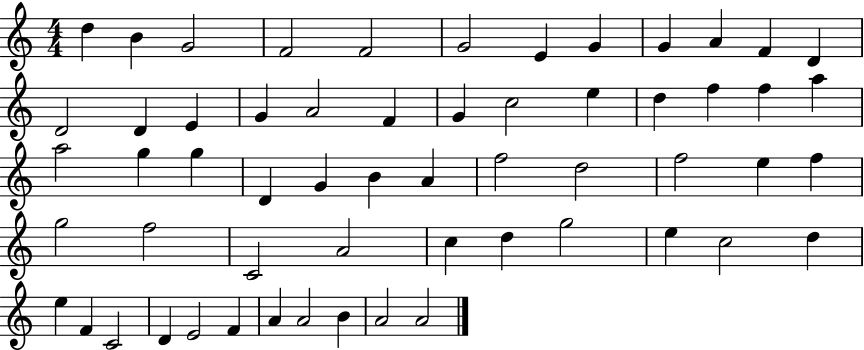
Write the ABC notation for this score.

X:1
T:
M:4/4
L:1/8
K:C
d2 B2 G4 | F4 F4 | G4 E2 G2 | G2 A2 F2 D2 |
D4 D2 E2 | G2 A4 F2 | G2 c4 e2 | d2 f2 f2 a2 |
a4 g2 g2 | D2 G2 B2 A2 | f4 d4 | f4 e2 f2 |
g4 f4 | C4 A4 | c2 d2 g4 | e2 c4 d2 |
e2 F2 C4 | D2 E4 F2 | A2 A4 B2 | A4 A4 |]